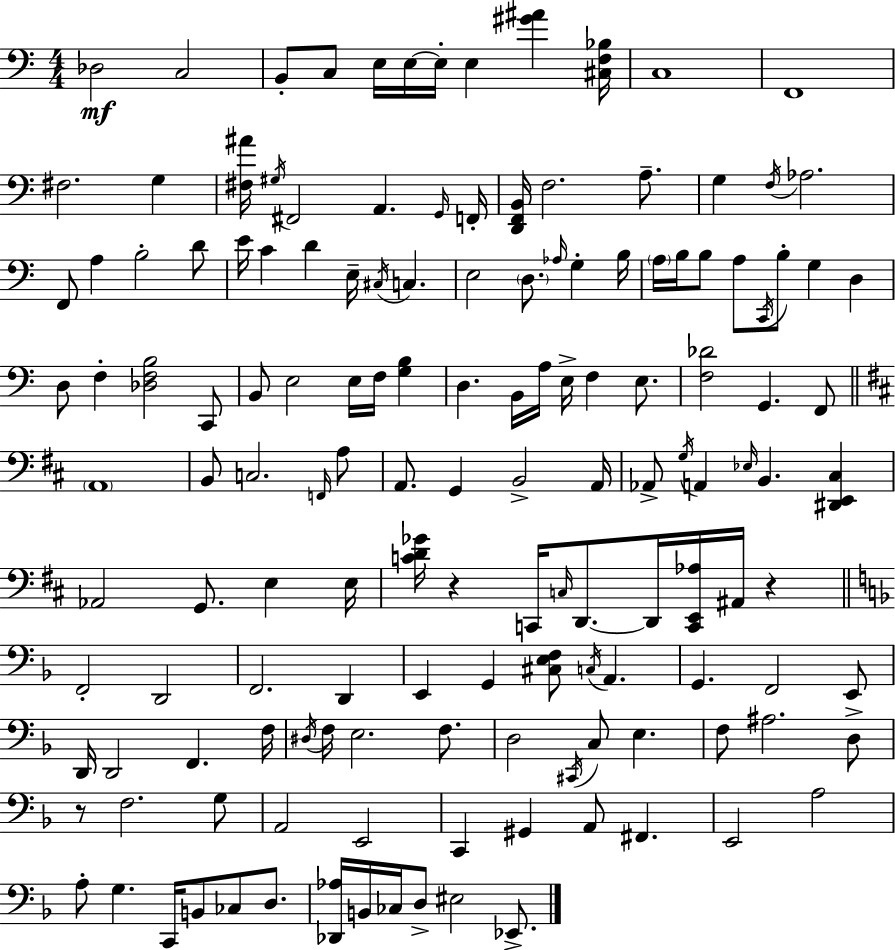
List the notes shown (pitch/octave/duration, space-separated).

Db3/h C3/h B2/e C3/e E3/s E3/s E3/s E3/q [G#4,A#4]/q [C#3,F3,Bb3]/s C3/w F2/w F#3/h. G3/q [F#3,A#4]/s {G#3/s} F#2/h A2/q. {G2/s} F2/s [D2,F2,B2]/s F3/h. A3/e. G3/q {F3/s} Ab3/h. F2/e A3/q B3/h D4/e E4/s C4/q D4/q E3/s {C#3/s} C3/q. E3/h D3/e. {Ab3/s} G3/q B3/s A3/s B3/s B3/e A3/e {C2/s} B3/e G3/q D3/q D3/e F3/q [Db3,F3,B3]/h C2/e B2/e E3/h E3/s F3/s [G3,B3]/q D3/q. B2/s A3/s E3/s F3/q E3/e. [F3,Db4]/h G2/q. F2/e A2/w B2/e C3/h. {F2/s} A3/e A2/e. G2/q B2/h A2/s Ab2/e {G3/s} A2/q {Eb3/s} B2/q. [D#2,E2,C#3]/q Ab2/h G2/e. E3/q E3/s [C4,D4,Gb4]/s R/q C2/s {C3/s} D2/e. D2/s [C2,E2,Ab3]/s A#2/s R/q F2/h D2/h F2/h. D2/q E2/q G2/q [C#3,E3,F3]/e {C3/s} A2/q. G2/q. F2/h E2/e D2/s D2/h F2/q. F3/s {D#3/s} F3/s E3/h. F3/e. D3/h {C#2/s} C3/e E3/q. F3/e A#3/h. D3/e R/e F3/h. G3/e A2/h E2/h C2/q G#2/q A2/e F#2/q. E2/h A3/h A3/e G3/q. C2/s B2/e Cb3/e D3/e. [Db2,Ab3]/s B2/s Cb3/s D3/e E#3/h Eb2/e.